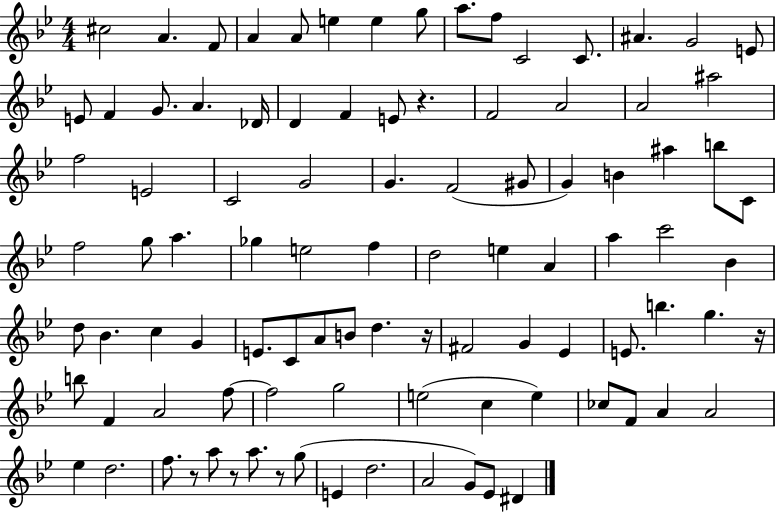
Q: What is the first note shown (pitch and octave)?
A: C#5